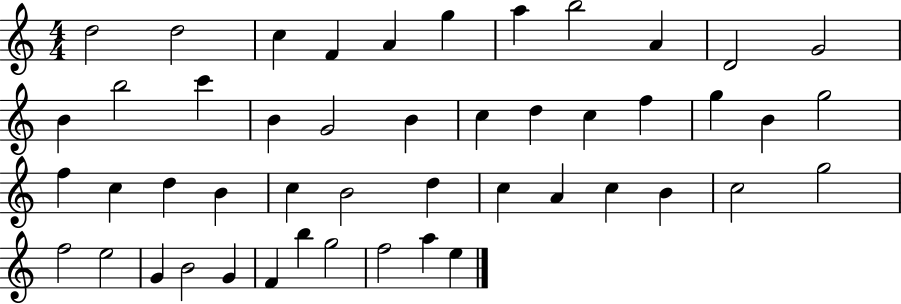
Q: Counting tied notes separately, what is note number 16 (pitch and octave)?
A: G4